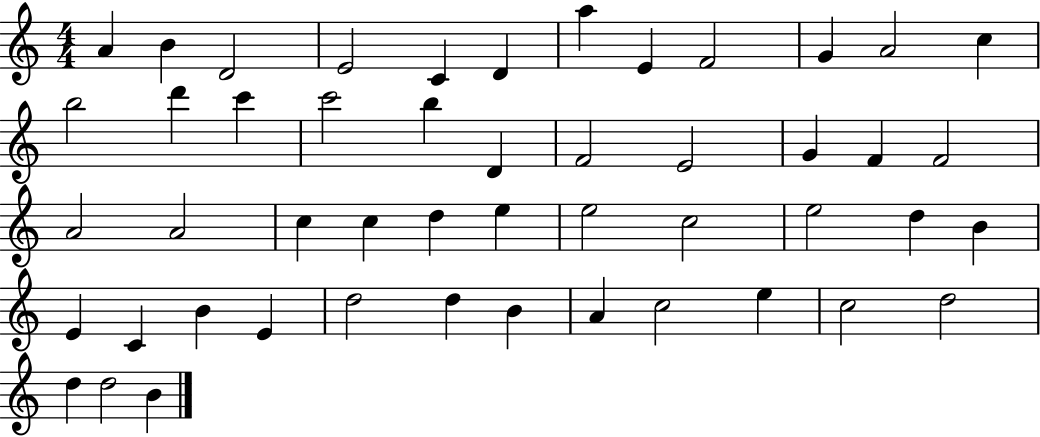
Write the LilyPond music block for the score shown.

{
  \clef treble
  \numericTimeSignature
  \time 4/4
  \key c \major
  a'4 b'4 d'2 | e'2 c'4 d'4 | a''4 e'4 f'2 | g'4 a'2 c''4 | \break b''2 d'''4 c'''4 | c'''2 b''4 d'4 | f'2 e'2 | g'4 f'4 f'2 | \break a'2 a'2 | c''4 c''4 d''4 e''4 | e''2 c''2 | e''2 d''4 b'4 | \break e'4 c'4 b'4 e'4 | d''2 d''4 b'4 | a'4 c''2 e''4 | c''2 d''2 | \break d''4 d''2 b'4 | \bar "|."
}